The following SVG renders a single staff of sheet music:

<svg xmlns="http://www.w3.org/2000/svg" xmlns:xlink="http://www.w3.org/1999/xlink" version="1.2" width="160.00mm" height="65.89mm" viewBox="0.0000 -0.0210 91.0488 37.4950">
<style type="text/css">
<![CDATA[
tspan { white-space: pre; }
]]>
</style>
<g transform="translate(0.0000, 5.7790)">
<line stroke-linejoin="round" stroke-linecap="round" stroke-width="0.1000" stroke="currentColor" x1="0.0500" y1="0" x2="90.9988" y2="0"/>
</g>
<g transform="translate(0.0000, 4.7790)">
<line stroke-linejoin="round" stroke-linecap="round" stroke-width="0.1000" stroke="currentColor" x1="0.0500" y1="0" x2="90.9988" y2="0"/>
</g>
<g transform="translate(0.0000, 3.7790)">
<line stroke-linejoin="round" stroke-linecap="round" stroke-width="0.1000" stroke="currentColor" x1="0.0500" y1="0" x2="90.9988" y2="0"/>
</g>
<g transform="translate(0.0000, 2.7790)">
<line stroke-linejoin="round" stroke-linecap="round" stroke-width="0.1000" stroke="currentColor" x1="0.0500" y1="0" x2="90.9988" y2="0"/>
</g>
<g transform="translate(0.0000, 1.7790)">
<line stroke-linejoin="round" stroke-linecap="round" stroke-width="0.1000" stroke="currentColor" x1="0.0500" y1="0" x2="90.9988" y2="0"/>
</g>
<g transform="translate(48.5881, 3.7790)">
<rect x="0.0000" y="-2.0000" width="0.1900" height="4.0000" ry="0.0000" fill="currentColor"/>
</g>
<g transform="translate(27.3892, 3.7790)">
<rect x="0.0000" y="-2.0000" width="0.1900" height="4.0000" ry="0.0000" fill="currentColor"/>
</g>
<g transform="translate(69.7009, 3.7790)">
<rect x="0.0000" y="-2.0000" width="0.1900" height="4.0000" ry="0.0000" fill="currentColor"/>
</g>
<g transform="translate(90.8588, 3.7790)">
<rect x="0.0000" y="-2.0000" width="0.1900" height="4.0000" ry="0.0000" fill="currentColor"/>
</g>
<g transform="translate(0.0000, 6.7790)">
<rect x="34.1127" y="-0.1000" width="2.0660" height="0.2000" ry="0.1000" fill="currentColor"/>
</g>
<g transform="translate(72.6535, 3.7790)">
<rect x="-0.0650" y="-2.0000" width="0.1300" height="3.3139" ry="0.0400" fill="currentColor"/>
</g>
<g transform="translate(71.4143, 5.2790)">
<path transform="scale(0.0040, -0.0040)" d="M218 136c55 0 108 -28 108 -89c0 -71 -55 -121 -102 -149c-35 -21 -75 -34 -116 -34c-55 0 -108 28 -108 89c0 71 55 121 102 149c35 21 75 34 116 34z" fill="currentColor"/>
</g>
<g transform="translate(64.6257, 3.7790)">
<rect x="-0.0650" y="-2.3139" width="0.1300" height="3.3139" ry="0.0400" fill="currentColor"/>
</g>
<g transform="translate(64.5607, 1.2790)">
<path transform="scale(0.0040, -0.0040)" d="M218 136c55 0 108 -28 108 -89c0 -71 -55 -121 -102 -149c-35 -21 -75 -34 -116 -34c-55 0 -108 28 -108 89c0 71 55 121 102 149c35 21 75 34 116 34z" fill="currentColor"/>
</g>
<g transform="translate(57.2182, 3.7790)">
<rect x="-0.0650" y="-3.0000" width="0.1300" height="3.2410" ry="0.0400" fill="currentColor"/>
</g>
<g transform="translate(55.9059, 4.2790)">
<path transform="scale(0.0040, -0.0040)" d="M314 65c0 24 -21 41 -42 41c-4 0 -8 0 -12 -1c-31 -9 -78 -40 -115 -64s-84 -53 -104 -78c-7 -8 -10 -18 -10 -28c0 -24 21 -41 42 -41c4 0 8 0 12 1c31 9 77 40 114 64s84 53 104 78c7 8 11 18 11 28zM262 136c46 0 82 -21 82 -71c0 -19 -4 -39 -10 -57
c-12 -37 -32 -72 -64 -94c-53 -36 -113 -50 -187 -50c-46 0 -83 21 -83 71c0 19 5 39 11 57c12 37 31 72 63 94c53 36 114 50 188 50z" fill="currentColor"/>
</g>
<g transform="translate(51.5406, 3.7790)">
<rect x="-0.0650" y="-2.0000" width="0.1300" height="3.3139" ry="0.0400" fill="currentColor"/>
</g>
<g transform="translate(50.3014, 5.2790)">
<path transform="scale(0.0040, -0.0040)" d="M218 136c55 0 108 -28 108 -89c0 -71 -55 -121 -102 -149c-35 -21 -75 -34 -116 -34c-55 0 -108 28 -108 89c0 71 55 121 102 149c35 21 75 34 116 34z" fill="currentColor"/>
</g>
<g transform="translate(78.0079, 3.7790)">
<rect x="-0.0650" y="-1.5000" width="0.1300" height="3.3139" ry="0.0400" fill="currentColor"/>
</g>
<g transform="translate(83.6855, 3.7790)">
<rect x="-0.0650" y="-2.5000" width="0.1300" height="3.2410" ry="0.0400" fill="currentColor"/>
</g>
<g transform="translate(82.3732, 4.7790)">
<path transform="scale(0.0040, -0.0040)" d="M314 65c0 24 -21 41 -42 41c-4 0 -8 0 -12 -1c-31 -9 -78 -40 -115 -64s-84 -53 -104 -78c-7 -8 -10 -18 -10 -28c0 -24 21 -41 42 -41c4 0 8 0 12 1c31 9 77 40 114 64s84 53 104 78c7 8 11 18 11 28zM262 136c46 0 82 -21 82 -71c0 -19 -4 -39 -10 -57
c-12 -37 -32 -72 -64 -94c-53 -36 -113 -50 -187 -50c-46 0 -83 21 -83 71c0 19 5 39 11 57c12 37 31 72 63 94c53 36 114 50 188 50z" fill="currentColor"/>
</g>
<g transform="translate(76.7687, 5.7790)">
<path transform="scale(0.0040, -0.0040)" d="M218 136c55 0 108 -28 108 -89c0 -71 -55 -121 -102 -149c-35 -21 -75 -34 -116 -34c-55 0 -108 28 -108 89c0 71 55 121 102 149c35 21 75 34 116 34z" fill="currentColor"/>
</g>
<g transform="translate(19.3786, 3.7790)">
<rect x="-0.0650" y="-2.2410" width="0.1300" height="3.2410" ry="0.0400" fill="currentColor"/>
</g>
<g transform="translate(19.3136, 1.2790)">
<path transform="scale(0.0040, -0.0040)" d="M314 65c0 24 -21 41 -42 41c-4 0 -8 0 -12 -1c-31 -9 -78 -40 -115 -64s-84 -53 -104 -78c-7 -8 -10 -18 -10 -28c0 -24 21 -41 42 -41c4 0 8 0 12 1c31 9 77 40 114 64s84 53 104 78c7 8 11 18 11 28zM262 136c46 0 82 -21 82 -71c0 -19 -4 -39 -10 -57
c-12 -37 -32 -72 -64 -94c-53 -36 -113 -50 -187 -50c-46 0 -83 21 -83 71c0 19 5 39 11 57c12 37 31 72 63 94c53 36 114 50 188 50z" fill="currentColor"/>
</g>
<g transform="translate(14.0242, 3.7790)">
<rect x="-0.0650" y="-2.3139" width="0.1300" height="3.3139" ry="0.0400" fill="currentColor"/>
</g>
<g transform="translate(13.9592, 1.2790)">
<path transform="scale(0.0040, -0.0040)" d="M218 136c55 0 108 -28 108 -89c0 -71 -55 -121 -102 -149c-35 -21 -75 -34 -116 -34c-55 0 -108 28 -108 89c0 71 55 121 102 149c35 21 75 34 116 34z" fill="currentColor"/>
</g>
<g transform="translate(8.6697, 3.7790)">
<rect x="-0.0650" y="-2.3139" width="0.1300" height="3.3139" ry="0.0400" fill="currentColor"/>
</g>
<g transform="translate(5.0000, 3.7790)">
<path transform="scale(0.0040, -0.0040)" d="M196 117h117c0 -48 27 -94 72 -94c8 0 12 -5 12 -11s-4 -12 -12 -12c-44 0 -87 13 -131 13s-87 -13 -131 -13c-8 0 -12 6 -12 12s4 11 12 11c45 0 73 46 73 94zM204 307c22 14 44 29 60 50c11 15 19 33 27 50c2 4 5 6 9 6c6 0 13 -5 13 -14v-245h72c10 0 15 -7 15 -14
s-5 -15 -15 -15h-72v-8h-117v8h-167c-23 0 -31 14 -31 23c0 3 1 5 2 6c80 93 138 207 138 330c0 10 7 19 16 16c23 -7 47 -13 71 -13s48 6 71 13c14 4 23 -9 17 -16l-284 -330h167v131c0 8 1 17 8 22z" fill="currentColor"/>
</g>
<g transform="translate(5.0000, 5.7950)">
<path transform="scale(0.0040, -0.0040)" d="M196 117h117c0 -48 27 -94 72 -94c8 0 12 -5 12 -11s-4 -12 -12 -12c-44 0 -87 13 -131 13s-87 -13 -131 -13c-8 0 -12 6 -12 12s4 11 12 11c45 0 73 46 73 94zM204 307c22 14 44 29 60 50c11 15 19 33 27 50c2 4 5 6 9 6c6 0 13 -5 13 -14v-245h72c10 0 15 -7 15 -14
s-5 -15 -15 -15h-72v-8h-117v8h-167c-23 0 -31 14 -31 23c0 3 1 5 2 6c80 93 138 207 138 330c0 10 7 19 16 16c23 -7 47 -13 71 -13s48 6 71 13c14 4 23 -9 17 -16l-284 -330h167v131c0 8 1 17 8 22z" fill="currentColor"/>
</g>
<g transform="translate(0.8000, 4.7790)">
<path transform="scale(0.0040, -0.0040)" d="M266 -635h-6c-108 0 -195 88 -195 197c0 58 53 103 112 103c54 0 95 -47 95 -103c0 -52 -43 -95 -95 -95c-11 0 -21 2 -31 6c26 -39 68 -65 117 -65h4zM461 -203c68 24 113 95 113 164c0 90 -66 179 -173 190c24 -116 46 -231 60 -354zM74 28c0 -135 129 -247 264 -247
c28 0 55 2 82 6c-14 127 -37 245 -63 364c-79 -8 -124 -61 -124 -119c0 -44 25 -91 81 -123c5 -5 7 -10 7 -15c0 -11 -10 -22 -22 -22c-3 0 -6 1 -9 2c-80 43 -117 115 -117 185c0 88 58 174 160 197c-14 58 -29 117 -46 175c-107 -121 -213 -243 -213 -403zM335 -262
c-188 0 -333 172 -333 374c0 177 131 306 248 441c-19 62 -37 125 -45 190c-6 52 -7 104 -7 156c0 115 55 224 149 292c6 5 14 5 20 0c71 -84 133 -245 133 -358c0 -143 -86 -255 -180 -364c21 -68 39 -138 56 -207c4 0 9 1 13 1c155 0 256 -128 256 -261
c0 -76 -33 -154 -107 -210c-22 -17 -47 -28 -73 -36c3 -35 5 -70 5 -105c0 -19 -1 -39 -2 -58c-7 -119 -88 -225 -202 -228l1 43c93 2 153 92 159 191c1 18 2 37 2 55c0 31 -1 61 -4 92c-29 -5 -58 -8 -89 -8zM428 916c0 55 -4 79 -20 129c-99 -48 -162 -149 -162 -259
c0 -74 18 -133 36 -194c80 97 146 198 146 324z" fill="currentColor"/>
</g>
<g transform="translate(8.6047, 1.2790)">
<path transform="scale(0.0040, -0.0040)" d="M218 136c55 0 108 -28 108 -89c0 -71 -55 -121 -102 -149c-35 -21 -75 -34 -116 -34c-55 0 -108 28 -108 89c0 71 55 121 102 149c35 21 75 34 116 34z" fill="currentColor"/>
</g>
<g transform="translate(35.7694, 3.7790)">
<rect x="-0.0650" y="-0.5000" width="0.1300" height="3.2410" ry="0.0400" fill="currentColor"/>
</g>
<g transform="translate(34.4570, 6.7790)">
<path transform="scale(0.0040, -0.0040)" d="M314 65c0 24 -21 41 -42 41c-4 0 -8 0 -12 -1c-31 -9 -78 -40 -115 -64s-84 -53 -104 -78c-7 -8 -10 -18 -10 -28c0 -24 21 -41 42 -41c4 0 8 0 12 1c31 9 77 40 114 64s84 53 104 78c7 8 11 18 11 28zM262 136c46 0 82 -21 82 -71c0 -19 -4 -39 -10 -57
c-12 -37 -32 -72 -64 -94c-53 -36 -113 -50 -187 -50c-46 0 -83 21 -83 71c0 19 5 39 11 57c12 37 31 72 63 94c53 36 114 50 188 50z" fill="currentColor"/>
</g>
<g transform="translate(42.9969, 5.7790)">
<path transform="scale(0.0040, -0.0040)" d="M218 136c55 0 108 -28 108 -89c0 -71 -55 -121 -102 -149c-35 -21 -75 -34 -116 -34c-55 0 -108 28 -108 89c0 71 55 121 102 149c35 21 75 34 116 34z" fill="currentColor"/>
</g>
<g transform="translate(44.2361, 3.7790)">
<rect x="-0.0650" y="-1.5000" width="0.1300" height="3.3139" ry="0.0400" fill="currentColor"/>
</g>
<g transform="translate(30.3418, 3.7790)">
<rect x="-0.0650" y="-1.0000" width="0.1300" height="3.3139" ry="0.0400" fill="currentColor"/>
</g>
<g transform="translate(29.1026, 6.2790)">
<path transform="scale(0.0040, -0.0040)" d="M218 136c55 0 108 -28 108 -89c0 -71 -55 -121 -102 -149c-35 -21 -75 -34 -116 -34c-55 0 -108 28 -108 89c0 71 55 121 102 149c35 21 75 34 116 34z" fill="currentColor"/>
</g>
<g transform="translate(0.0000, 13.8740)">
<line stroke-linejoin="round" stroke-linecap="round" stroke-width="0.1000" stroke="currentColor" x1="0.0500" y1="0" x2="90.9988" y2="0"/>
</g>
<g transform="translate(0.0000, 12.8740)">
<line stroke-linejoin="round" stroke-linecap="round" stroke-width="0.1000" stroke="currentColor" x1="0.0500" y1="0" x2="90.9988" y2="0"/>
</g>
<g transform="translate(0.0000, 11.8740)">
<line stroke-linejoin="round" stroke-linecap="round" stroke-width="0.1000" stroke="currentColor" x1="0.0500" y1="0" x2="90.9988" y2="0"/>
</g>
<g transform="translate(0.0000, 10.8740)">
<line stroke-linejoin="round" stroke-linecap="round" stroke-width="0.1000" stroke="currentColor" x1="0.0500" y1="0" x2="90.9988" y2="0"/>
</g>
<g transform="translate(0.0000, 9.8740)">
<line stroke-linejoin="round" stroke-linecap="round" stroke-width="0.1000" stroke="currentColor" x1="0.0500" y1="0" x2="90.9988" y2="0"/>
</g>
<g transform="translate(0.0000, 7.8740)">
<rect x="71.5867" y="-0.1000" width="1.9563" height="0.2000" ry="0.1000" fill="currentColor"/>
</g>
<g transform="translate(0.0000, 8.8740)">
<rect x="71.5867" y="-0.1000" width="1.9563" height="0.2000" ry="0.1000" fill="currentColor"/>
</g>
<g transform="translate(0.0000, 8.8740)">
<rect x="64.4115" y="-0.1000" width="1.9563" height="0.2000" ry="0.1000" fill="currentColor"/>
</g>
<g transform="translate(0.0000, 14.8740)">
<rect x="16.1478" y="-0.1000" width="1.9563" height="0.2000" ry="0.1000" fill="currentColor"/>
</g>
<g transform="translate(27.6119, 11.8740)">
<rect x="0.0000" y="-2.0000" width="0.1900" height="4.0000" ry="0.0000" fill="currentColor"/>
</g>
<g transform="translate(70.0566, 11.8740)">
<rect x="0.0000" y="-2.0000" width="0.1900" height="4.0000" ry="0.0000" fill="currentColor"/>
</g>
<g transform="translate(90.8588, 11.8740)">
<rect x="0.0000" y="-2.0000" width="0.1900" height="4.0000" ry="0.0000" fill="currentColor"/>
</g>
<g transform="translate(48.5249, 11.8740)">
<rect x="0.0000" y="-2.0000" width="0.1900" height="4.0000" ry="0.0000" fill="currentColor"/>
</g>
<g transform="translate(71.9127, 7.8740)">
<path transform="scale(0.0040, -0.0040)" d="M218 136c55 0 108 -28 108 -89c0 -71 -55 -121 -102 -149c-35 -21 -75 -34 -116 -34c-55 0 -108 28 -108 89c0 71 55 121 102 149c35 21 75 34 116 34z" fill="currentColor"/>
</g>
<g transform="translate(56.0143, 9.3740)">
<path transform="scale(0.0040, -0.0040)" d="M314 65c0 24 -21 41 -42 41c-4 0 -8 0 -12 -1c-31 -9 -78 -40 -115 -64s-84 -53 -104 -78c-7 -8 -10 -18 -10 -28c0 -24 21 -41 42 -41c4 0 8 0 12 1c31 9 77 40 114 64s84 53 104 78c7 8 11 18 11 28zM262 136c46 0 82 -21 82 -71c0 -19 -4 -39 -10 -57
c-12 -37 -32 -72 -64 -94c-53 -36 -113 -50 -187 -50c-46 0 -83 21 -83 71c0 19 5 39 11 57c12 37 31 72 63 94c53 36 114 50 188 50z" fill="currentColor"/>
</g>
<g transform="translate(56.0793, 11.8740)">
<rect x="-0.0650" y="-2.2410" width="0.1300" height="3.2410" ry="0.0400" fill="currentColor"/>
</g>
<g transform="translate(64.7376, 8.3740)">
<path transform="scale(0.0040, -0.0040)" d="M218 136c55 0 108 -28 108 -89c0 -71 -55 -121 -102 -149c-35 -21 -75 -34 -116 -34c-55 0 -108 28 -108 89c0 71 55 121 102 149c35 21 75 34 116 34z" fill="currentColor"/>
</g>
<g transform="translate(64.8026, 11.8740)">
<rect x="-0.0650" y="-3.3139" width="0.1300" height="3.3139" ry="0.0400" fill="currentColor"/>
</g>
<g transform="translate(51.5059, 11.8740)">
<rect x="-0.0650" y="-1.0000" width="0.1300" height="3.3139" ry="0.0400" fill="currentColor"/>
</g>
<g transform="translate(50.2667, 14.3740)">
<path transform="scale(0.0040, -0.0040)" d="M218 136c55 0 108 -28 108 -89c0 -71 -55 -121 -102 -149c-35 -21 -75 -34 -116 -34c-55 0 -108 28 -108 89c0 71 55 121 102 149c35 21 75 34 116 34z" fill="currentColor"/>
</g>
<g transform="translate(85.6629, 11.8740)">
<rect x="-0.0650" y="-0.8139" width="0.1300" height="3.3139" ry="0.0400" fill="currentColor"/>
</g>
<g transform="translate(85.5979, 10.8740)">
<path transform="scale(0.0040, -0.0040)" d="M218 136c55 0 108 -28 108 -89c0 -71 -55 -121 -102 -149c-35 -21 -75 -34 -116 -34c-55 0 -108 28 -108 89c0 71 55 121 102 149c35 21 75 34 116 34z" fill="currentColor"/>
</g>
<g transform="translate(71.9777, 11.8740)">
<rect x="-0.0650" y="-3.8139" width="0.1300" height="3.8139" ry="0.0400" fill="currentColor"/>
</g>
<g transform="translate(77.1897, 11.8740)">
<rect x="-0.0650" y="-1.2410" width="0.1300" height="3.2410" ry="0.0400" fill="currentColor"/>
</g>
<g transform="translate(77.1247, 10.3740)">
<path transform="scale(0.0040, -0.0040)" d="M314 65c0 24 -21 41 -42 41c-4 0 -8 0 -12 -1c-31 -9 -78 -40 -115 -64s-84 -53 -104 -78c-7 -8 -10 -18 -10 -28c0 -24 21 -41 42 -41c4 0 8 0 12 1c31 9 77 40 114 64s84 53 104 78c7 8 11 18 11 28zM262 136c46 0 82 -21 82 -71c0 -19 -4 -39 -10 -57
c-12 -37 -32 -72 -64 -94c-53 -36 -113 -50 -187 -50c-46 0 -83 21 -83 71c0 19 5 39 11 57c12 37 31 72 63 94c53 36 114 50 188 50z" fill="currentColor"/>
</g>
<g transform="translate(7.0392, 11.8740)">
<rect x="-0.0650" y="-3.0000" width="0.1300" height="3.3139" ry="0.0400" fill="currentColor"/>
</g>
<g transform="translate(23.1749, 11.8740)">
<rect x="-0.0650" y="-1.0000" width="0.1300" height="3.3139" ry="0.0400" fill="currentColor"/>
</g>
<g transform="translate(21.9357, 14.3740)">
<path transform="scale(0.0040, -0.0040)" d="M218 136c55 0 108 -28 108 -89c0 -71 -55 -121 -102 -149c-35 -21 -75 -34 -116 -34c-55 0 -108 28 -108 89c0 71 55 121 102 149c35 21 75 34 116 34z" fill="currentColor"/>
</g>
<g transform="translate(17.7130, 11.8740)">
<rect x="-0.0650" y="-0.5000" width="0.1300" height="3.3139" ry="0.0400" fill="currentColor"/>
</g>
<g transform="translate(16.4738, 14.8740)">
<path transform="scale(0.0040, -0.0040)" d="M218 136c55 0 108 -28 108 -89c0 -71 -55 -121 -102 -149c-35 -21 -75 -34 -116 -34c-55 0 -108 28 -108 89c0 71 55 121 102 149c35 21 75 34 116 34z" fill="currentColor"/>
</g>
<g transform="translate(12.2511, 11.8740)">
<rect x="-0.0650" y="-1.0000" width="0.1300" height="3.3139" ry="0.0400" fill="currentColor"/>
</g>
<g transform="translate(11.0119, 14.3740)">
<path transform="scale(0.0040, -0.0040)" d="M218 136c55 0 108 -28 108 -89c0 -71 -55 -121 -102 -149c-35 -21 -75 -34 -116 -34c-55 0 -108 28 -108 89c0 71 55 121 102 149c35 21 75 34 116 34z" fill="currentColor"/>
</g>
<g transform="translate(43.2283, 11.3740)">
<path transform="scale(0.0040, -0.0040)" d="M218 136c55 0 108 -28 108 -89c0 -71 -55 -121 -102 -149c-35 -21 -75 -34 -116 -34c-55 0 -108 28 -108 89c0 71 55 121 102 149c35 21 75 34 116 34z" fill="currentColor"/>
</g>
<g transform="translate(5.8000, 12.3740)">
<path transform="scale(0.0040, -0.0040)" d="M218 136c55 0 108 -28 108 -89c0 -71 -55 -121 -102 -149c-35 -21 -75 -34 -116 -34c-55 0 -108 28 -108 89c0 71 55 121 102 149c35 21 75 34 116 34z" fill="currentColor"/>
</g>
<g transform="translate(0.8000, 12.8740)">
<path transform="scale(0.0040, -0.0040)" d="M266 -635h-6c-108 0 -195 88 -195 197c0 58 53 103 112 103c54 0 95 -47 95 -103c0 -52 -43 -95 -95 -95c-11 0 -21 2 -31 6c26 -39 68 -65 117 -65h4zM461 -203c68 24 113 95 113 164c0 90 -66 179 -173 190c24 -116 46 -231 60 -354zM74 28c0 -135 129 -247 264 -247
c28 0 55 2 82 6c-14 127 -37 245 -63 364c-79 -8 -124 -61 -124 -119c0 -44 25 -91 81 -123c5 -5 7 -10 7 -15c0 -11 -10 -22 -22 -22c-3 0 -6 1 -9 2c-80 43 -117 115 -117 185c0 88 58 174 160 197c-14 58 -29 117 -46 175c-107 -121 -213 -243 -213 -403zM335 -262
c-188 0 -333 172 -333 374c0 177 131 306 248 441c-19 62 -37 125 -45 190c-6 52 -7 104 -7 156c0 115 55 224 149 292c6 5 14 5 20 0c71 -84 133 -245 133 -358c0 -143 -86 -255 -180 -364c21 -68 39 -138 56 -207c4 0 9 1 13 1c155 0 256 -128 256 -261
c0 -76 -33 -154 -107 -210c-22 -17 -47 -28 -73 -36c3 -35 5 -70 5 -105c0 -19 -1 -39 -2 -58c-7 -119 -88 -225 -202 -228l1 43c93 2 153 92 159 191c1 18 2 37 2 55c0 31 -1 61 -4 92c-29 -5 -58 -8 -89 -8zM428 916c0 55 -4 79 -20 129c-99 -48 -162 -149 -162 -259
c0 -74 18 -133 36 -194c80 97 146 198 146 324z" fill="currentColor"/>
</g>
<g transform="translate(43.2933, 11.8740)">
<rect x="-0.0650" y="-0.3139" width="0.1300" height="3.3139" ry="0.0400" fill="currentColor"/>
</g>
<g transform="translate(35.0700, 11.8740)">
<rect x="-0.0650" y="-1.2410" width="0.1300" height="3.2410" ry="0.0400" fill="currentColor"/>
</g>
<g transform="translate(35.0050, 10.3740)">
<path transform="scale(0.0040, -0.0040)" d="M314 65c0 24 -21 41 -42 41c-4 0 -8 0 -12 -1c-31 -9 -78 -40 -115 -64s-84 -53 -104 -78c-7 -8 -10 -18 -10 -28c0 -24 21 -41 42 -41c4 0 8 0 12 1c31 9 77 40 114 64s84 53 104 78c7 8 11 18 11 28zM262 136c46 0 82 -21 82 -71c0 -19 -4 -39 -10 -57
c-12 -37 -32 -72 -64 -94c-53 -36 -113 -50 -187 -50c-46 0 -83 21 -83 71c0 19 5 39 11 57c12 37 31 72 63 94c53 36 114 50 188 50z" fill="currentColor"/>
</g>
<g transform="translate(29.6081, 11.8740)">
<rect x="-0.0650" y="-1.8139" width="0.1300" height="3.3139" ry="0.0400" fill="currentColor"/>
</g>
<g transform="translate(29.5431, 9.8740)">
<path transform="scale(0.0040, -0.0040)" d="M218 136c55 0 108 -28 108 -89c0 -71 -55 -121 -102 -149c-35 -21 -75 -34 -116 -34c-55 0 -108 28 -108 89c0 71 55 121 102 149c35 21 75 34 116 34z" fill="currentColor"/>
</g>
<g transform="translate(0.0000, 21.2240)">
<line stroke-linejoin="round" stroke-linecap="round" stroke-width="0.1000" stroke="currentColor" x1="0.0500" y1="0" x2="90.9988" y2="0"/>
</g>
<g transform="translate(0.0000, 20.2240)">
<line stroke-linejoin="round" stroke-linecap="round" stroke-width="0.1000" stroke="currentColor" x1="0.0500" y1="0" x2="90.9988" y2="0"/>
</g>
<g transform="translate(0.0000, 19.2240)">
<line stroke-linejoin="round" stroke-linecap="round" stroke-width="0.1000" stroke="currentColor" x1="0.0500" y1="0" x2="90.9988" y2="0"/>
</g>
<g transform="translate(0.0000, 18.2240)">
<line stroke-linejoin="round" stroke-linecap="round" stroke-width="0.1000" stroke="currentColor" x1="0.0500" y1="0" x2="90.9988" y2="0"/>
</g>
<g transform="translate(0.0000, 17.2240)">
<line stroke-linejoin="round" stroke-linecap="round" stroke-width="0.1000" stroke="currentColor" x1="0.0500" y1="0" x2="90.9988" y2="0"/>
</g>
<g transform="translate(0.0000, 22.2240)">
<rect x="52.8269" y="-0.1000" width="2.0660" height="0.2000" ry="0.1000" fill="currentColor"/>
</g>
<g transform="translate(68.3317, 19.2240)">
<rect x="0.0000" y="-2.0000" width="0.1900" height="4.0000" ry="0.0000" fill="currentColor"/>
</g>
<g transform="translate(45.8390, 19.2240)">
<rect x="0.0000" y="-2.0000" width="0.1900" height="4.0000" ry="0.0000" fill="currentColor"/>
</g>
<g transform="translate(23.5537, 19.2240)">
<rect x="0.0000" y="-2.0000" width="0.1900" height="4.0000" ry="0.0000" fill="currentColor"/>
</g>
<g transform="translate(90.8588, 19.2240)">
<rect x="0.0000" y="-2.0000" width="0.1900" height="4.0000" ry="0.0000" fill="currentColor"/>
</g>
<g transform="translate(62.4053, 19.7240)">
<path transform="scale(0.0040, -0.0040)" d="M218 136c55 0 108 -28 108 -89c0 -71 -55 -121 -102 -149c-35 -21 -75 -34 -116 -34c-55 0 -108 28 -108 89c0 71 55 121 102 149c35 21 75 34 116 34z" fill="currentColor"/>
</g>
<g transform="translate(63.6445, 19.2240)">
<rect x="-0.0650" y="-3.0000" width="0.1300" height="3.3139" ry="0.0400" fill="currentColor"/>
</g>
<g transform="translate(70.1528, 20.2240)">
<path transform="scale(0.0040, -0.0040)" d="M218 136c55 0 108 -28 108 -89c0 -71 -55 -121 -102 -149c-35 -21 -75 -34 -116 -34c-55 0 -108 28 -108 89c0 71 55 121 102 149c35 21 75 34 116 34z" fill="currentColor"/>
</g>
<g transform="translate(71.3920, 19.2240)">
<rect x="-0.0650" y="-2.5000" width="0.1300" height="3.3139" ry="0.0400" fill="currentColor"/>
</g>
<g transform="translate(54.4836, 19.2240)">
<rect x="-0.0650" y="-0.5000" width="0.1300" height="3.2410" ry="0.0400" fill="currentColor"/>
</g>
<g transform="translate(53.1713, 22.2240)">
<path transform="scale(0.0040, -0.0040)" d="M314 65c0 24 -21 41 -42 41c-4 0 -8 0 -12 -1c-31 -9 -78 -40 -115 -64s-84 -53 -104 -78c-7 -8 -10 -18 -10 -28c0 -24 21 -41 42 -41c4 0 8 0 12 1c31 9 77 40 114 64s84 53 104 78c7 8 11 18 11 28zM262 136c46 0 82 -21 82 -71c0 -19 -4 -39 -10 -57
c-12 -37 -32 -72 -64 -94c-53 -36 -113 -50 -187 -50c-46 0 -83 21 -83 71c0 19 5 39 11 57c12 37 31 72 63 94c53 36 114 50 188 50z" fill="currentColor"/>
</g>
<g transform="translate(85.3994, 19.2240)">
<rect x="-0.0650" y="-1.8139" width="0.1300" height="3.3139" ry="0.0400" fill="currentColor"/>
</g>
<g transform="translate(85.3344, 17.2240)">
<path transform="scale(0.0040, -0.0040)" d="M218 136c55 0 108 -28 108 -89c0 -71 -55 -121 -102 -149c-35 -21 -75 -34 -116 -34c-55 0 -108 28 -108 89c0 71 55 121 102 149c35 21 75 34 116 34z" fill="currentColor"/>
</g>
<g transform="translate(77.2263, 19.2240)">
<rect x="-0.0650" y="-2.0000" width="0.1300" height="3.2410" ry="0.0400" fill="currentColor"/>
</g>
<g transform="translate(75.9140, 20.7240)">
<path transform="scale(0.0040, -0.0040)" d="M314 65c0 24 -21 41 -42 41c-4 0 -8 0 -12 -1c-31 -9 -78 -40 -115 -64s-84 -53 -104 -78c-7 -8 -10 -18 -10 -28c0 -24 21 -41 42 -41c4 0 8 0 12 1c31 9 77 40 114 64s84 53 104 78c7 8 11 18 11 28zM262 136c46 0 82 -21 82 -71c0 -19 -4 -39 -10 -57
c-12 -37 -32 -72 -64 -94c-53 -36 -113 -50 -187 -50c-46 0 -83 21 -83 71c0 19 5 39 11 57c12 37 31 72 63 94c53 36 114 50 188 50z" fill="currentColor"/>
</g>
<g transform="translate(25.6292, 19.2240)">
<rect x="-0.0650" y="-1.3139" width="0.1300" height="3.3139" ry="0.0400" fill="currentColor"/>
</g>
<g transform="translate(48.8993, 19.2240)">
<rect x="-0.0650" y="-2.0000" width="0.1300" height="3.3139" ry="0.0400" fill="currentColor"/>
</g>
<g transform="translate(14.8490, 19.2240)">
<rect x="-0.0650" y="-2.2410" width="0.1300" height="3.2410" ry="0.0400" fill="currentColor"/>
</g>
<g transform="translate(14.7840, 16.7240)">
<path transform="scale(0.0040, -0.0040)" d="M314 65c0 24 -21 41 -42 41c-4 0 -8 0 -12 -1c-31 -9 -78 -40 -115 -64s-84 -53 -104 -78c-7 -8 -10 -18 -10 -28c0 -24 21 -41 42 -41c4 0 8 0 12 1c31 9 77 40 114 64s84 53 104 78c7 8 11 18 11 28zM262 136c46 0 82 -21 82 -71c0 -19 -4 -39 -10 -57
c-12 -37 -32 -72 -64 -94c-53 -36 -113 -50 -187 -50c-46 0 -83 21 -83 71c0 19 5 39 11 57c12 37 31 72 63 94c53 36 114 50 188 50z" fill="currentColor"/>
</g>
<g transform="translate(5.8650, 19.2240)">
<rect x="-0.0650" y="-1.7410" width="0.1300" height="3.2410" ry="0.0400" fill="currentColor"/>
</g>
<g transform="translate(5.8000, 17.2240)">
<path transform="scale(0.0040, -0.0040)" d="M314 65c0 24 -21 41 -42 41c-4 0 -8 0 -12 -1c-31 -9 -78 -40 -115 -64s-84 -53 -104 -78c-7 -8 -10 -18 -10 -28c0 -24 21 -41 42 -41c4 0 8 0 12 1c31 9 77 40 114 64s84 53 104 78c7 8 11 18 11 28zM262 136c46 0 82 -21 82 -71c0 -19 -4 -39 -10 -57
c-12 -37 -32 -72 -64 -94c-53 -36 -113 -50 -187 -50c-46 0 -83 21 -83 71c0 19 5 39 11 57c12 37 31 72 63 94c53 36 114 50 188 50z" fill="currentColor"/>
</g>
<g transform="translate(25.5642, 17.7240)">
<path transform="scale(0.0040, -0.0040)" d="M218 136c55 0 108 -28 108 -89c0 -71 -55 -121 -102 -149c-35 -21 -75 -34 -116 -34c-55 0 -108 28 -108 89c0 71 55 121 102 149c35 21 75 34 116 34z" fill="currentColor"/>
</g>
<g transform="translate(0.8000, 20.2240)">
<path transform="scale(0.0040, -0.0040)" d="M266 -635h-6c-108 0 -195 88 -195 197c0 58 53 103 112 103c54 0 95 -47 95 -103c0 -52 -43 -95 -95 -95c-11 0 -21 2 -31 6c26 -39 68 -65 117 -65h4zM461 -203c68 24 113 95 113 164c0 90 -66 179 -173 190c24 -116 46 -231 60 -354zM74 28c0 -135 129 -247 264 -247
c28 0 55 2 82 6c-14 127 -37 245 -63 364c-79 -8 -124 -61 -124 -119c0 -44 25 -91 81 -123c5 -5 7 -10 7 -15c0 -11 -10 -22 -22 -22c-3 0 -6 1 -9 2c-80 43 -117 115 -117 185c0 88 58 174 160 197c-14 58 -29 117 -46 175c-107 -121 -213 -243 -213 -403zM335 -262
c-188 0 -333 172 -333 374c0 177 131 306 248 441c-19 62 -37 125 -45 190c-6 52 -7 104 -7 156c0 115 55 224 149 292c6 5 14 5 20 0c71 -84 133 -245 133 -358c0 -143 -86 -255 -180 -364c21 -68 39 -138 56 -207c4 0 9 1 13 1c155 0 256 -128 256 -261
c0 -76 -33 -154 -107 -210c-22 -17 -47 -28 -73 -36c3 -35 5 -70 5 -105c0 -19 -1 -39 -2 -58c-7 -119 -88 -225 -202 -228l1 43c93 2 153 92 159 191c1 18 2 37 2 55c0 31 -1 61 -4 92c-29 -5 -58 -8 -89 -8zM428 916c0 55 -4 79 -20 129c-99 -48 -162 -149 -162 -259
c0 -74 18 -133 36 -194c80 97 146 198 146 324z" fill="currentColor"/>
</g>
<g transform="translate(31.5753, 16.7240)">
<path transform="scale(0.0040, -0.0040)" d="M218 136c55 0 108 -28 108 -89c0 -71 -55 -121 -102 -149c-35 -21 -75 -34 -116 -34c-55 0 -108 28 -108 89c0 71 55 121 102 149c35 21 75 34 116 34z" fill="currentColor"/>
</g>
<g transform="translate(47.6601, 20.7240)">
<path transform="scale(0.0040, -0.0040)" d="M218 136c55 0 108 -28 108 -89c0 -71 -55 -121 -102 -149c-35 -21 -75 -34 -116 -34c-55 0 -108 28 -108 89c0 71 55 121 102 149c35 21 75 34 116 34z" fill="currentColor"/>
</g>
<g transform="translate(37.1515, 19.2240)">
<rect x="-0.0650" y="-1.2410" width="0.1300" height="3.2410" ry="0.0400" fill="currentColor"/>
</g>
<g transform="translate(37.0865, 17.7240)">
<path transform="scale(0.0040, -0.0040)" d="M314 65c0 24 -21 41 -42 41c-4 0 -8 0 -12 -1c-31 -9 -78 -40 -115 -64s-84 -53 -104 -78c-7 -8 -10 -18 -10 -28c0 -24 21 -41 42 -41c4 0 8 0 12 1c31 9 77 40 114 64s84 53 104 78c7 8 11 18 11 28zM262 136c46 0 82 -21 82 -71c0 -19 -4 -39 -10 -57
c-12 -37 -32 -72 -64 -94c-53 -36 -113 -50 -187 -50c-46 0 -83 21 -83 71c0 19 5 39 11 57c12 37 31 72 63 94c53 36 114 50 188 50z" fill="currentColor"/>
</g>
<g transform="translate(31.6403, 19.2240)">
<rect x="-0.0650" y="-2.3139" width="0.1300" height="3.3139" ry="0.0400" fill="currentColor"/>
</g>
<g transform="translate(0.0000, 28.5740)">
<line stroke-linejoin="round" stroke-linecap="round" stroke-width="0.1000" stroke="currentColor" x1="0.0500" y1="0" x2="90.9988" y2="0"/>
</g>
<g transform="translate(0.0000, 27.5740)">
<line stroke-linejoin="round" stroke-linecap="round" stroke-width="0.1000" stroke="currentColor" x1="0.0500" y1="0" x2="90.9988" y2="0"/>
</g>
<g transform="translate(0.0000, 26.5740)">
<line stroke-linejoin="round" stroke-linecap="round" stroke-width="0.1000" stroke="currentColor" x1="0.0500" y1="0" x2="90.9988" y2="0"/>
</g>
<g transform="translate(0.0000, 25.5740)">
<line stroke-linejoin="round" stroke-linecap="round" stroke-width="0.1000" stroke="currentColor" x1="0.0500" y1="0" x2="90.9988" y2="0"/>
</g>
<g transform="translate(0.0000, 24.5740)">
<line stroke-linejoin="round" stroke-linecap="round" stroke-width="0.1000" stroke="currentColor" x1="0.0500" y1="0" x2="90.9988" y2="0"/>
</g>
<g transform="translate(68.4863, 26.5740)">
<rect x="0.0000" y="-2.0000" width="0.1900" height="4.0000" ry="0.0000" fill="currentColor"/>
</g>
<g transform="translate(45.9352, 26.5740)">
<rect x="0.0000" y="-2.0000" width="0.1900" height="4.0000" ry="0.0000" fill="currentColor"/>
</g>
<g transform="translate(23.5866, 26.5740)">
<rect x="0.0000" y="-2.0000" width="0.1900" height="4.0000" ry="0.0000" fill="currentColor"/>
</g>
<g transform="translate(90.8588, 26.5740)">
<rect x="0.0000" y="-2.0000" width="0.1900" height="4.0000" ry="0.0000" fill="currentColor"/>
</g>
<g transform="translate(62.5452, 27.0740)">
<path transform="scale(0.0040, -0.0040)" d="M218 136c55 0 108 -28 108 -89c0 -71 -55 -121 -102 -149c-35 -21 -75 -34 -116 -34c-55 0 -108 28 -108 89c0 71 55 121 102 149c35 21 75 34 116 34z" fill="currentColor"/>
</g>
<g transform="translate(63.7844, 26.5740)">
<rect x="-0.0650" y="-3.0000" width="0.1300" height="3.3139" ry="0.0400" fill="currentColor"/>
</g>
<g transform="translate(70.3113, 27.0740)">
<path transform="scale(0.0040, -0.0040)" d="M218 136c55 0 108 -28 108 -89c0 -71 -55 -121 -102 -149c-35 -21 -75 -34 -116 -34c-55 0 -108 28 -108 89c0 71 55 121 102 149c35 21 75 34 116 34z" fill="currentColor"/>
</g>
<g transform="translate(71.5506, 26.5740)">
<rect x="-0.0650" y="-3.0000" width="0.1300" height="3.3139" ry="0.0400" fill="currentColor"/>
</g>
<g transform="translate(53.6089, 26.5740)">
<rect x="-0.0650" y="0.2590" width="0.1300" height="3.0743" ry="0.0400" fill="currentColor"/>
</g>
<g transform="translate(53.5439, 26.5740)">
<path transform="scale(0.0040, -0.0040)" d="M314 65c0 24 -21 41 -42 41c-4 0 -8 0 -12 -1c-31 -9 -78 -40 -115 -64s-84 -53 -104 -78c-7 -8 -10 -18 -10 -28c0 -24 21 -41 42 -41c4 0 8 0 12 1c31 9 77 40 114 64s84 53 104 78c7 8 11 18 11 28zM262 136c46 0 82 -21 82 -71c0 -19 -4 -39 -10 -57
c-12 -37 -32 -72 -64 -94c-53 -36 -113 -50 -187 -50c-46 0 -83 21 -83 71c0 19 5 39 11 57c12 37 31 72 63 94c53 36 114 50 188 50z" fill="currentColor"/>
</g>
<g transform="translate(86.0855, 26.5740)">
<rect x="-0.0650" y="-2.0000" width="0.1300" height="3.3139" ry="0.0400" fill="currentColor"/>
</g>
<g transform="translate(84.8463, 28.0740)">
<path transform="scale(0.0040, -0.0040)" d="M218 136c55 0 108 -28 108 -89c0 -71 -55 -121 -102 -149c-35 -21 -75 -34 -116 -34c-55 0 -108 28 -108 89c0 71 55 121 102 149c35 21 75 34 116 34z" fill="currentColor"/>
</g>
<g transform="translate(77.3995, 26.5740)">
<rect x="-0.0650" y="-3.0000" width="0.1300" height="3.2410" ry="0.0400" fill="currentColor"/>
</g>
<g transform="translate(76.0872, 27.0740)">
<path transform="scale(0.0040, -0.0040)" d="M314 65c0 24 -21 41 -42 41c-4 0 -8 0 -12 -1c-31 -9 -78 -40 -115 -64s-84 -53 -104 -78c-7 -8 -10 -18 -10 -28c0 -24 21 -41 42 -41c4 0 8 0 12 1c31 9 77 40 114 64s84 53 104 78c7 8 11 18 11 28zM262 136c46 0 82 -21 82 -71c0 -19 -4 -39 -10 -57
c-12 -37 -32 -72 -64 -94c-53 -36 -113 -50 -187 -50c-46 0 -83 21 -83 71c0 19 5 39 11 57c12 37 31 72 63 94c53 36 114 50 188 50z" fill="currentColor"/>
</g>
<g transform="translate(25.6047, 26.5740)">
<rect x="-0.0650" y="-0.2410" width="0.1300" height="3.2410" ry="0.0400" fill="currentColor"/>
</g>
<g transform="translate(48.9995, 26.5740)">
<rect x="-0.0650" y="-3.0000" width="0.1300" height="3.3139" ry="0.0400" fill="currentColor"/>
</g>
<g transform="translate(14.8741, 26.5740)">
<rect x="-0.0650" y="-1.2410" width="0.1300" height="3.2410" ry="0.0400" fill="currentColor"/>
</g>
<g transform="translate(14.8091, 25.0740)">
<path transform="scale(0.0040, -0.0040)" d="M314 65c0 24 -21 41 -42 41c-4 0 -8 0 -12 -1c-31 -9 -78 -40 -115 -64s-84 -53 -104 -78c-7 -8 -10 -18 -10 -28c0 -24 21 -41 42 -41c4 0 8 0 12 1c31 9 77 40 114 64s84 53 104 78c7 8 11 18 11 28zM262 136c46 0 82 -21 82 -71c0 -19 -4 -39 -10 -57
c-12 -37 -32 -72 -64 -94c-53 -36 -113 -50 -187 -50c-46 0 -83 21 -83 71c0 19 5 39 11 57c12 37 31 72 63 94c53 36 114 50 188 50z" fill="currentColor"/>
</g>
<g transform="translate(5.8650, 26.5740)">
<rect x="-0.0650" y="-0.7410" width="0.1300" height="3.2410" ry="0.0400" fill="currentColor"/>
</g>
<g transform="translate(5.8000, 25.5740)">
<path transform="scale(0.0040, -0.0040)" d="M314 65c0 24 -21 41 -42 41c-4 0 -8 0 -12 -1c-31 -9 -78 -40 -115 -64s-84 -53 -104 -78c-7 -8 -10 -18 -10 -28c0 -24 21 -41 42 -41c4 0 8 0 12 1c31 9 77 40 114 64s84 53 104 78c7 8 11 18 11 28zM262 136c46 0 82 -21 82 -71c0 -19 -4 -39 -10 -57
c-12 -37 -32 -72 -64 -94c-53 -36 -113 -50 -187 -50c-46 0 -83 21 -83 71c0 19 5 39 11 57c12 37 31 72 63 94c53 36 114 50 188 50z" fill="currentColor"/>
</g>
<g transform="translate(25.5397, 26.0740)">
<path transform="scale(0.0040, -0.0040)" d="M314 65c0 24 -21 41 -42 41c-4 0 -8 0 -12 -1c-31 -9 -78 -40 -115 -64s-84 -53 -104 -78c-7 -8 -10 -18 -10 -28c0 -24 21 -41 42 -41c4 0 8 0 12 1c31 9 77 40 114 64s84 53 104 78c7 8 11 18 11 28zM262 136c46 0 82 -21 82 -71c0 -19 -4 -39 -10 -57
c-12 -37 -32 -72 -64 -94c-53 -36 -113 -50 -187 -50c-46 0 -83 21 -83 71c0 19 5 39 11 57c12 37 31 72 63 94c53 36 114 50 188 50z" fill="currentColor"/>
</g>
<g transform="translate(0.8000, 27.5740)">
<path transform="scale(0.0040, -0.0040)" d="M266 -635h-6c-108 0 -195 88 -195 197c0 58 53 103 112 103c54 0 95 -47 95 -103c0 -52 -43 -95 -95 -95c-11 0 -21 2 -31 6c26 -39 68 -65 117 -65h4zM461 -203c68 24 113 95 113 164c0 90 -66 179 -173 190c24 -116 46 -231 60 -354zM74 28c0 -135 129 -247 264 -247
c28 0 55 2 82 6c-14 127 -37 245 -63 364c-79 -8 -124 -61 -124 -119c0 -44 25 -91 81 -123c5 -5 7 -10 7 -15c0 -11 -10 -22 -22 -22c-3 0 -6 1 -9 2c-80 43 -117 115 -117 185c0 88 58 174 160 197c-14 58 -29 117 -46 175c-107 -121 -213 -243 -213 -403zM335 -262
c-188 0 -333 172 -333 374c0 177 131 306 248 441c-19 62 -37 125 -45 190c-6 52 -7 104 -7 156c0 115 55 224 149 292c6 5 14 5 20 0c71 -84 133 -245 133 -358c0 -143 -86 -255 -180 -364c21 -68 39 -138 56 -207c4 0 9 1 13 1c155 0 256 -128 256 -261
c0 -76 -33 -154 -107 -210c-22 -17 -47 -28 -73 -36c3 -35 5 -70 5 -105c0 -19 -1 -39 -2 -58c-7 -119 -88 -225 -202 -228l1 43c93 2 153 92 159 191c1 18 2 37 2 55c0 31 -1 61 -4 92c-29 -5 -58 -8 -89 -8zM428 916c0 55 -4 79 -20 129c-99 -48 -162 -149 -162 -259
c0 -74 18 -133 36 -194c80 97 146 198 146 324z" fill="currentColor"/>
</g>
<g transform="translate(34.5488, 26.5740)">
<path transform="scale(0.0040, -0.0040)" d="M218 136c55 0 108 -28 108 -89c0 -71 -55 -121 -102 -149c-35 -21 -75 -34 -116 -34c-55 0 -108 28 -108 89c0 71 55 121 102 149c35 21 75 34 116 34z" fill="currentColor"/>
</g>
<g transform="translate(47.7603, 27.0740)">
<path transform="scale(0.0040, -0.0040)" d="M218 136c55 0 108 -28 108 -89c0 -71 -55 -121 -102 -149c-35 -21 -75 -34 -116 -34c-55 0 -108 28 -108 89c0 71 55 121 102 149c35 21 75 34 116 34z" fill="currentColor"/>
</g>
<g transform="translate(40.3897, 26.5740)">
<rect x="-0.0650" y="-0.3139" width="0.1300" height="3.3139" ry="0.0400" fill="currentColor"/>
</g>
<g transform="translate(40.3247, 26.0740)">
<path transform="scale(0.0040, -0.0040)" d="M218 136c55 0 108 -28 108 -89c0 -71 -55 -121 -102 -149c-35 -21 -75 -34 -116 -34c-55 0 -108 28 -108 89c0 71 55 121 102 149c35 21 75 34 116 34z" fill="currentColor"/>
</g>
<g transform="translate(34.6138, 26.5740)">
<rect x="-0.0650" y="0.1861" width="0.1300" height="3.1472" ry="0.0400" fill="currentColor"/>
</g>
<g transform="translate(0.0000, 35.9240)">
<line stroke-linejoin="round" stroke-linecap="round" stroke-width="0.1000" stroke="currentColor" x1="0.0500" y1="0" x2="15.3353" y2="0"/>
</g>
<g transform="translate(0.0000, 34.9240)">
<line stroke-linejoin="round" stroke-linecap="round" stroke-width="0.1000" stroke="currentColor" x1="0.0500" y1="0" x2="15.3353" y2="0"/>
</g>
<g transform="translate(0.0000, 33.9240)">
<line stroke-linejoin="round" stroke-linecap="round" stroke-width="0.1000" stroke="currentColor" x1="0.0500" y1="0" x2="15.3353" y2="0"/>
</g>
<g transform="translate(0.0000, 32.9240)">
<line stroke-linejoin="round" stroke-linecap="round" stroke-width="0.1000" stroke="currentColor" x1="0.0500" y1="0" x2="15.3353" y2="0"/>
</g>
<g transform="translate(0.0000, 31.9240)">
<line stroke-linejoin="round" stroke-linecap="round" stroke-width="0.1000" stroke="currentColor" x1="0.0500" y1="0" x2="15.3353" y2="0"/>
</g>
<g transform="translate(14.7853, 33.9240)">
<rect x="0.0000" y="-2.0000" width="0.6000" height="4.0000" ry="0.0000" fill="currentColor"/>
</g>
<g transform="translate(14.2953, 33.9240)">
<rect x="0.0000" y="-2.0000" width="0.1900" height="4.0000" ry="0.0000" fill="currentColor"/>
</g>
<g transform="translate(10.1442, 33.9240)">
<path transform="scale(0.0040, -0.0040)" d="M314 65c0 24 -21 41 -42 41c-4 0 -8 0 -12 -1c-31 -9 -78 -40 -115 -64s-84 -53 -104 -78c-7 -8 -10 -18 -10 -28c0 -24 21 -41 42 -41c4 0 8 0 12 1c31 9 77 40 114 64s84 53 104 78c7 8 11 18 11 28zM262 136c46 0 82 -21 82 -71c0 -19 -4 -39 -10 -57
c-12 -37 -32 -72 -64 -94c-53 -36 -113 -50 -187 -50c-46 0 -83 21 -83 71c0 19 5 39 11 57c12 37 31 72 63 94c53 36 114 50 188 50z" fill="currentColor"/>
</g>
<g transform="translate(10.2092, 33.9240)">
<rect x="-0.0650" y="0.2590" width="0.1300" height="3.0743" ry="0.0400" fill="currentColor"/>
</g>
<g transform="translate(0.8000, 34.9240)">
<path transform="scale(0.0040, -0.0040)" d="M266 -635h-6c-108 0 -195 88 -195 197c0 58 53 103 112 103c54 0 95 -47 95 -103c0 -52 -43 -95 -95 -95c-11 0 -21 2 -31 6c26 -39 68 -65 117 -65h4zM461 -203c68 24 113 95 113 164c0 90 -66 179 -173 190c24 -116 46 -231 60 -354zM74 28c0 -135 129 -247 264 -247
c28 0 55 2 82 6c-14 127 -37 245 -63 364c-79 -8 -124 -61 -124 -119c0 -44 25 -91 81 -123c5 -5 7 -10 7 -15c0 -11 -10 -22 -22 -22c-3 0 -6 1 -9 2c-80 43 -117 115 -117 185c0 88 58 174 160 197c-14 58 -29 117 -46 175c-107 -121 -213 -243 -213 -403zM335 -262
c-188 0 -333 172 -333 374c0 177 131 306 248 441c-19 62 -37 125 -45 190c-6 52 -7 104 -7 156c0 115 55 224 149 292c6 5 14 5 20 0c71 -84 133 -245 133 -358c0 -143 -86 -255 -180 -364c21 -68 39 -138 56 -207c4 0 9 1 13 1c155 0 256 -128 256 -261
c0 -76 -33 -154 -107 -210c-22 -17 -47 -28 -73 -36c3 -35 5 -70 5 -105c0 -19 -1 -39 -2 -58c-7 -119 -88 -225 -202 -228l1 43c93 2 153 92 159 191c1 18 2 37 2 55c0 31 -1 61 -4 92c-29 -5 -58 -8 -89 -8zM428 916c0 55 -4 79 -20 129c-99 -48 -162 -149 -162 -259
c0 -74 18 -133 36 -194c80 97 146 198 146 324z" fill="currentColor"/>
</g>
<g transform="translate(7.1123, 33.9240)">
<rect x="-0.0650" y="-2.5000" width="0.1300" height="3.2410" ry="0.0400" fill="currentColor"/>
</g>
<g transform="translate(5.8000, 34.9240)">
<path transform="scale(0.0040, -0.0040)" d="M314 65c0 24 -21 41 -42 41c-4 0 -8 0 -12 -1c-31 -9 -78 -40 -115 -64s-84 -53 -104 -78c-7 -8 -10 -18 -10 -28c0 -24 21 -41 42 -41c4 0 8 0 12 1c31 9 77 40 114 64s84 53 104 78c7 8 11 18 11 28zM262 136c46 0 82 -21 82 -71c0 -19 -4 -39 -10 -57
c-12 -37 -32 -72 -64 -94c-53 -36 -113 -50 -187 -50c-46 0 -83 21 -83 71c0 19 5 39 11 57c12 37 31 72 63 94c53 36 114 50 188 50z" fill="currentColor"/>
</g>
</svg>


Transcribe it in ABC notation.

X:1
T:
M:4/4
L:1/8
K:C
g2 g2 g4 | D2 C4 E2 | F2 A4 g2 | F2 E2 G4 |
A2 D2 C2 D2 | f2 e4 c2 | D2 g4 b2 | c'2 e4 d2 |
f4 g4 | e2 g2 e4 | F2 C4 A2 | G2 F4 f2 |
d4 e4 | c4 B2 c2 | A2 B4 A2 | A2 A4 F2 |
G4 B4 |]